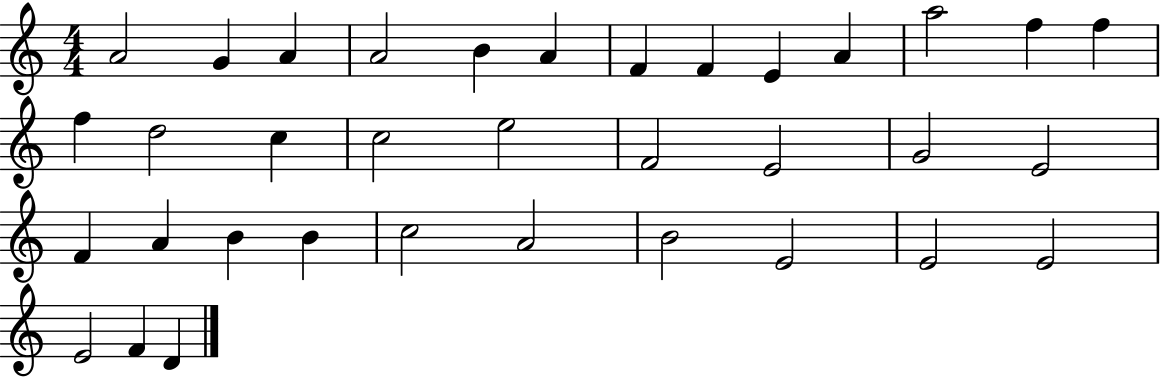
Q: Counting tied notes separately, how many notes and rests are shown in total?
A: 35